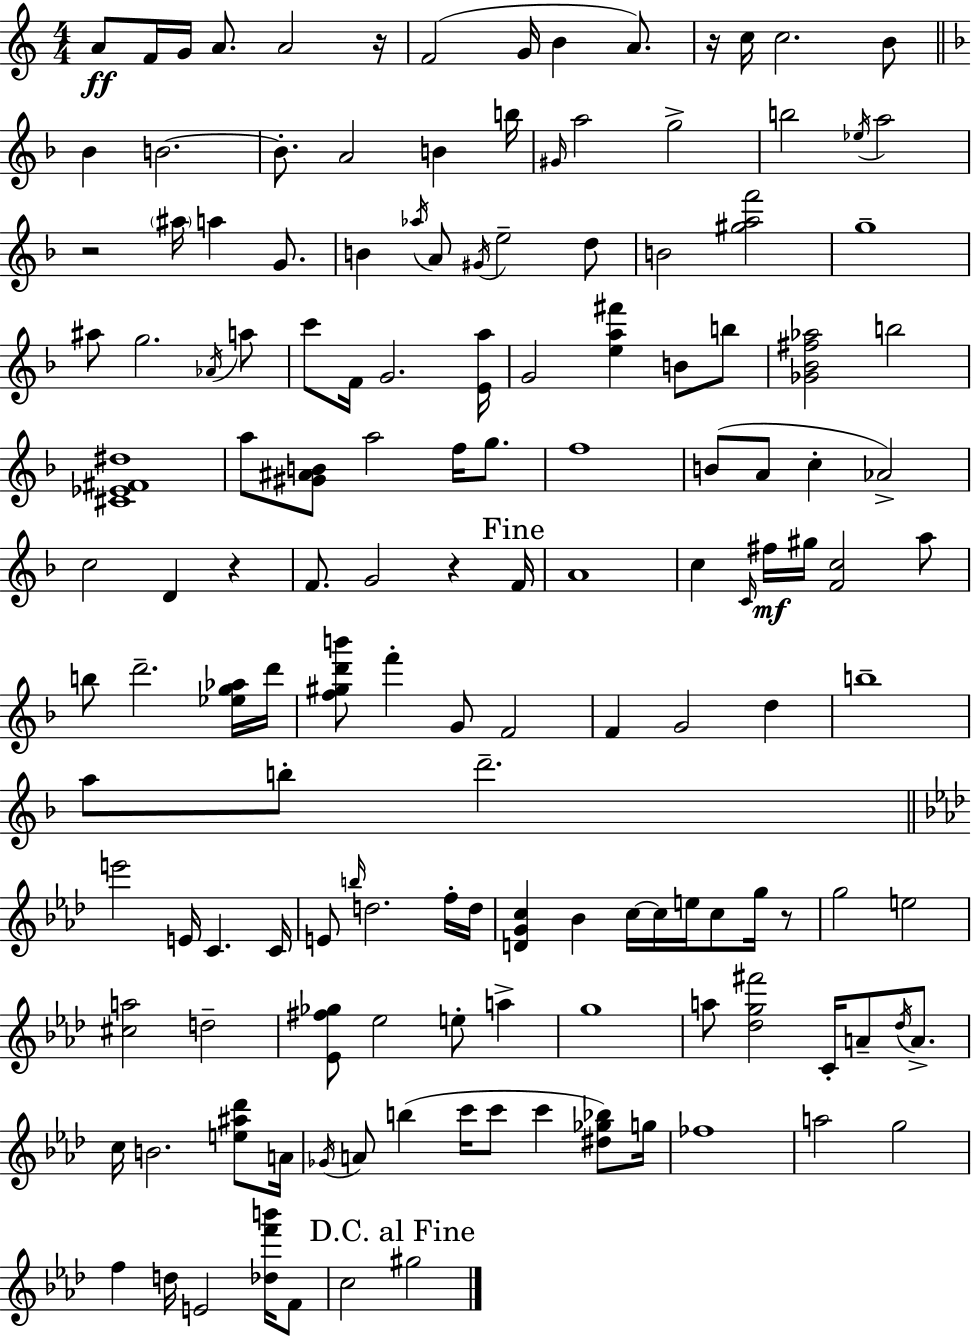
X:1
T:
M:4/4
L:1/8
K:Am
!ff!A F/2 G/2 A3/2 A4 z/2 | (F4 G/2 B2 A3/2) | z/2 c/2 c6 B ||
K:F
B2 =B6- | .=B3/2 A4 =B2 =b/2 | {^G/2} a4 !accent!=g4 | =b4 {/_e/2} a4 |
z4 ^a/2 =a2 G3/2 | =B2 {/_a/2} =A {/^G/2} !tenuto!e4 d | =B4 [^gaf']4 | !tenuto!g8 |
^a g6 {/_A/2} =a | c' F/2 G6 [Ea]/2 | G4 [ea^f']2 =B =b | [_GB^f_a]4 =b4 |
[^C_E^F^d]8 | a [^G^A=B] =a4 f/2 =g3/2 | f8 | (=B A .c2 !accent!_A4) |
c4 D2 z2 | F3/2 G4 z2 F/2 "^Fine"| A8 | c2 {C/2} !mf!^f/2 ^g/2 [=Fc]4 a |
=b !tenuto!d'6 [_eg_a]/2 d'/2 | [f^gd'=b'] .f'2 =G F4 | F2 G4 d2 | !tenuto!=b8 |
a .=b !tenuto!d'6 ||
K:Fm
=e'4 =E/2 C3 C/2 | =E {=b/2} =d6 .f/2 =d/2 | [=DGc]2 B2 c/2- c/2 =e/2 c g/2 z | g4 =e4 |
[^c=a]4 !tenuto!=d4 | [E^f_g] e4 .=e !accent!=a2 | g8 | =a [dg^f']4 .C/2 !tenuto!=A {/d/2} !accent!=A3/2 |
c/2 =B6 [=e^ad'] =A/2 | {/_G/2} =A (=b2 c'/2 c' c'2 [^d_g_b]) =g/2 | _f8 | =a4 g4 |
f2 =d/2 =E4 [_df'=b']/2 F | c4 ^g4 "^D.C. al Fine"|]